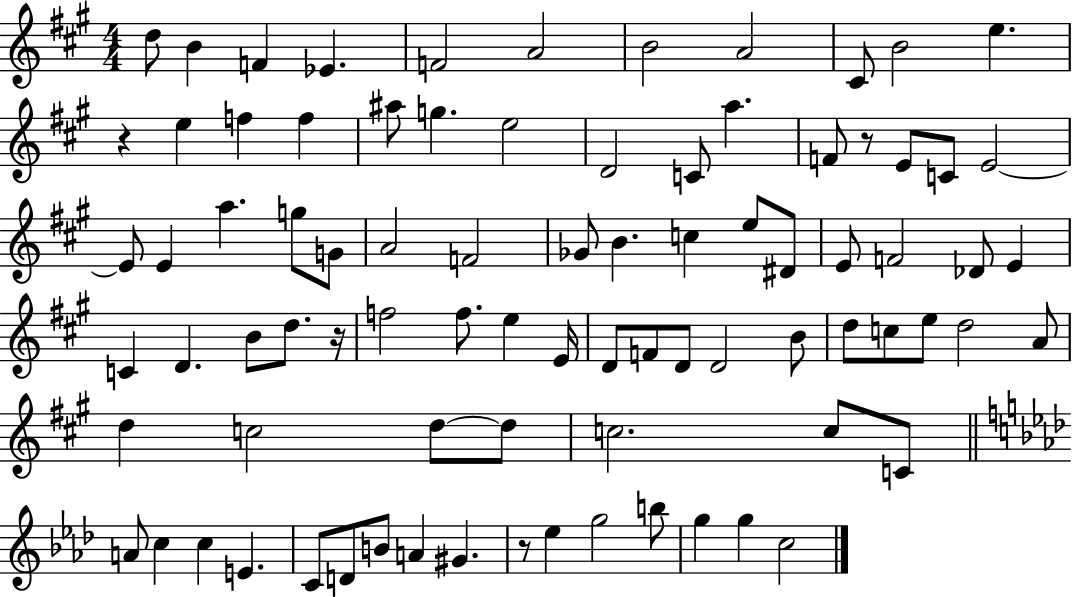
{
  \clef treble
  \numericTimeSignature
  \time 4/4
  \key a \major
  d''8 b'4 f'4 ees'4. | f'2 a'2 | b'2 a'2 | cis'8 b'2 e''4. | \break r4 e''4 f''4 f''4 | ais''8 g''4. e''2 | d'2 c'8 a''4. | f'8 r8 e'8 c'8 e'2~ | \break e'8 e'4 a''4. g''8 g'8 | a'2 f'2 | ges'8 b'4. c''4 e''8 dis'8 | e'8 f'2 des'8 e'4 | \break c'4 d'4. b'8 d''8. r16 | f''2 f''8. e''4 e'16 | d'8 f'8 d'8 d'2 b'8 | d''8 c''8 e''8 d''2 a'8 | \break d''4 c''2 d''8~ d''8 | c''2. c''8 c'8 | \bar "||" \break \key f \minor a'8 c''4 c''4 e'4. | c'8 d'8 b'8 a'4 gis'4. | r8 ees''4 g''2 b''8 | g''4 g''4 c''2 | \break \bar "|."
}